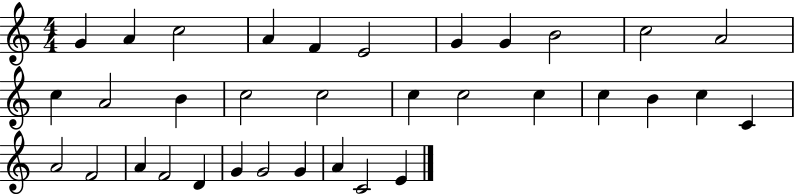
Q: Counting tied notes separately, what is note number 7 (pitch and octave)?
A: G4